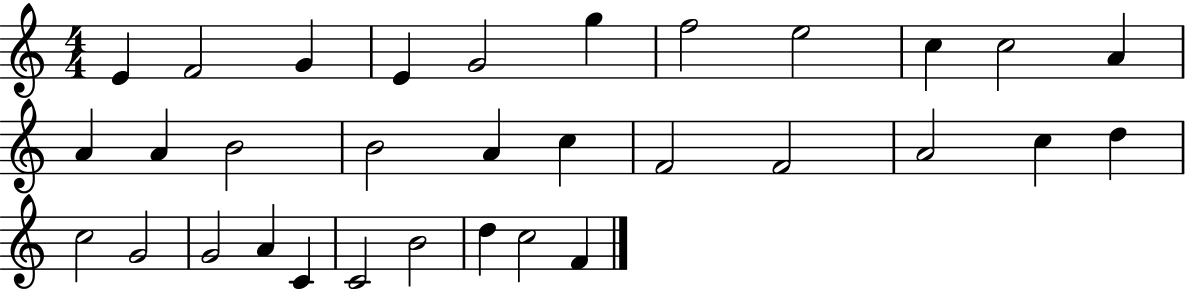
{
  \clef treble
  \numericTimeSignature
  \time 4/4
  \key c \major
  e'4 f'2 g'4 | e'4 g'2 g''4 | f''2 e''2 | c''4 c''2 a'4 | \break a'4 a'4 b'2 | b'2 a'4 c''4 | f'2 f'2 | a'2 c''4 d''4 | \break c''2 g'2 | g'2 a'4 c'4 | c'2 b'2 | d''4 c''2 f'4 | \break \bar "|."
}